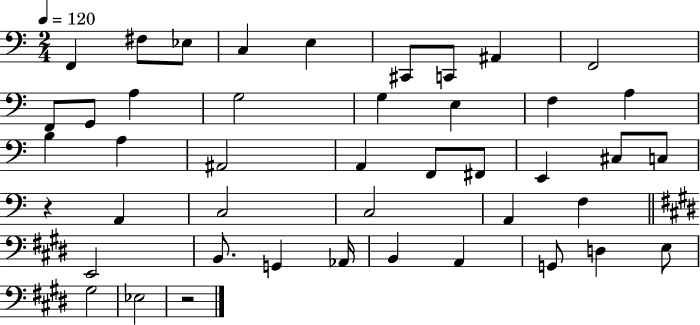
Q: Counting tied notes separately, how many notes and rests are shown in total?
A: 44